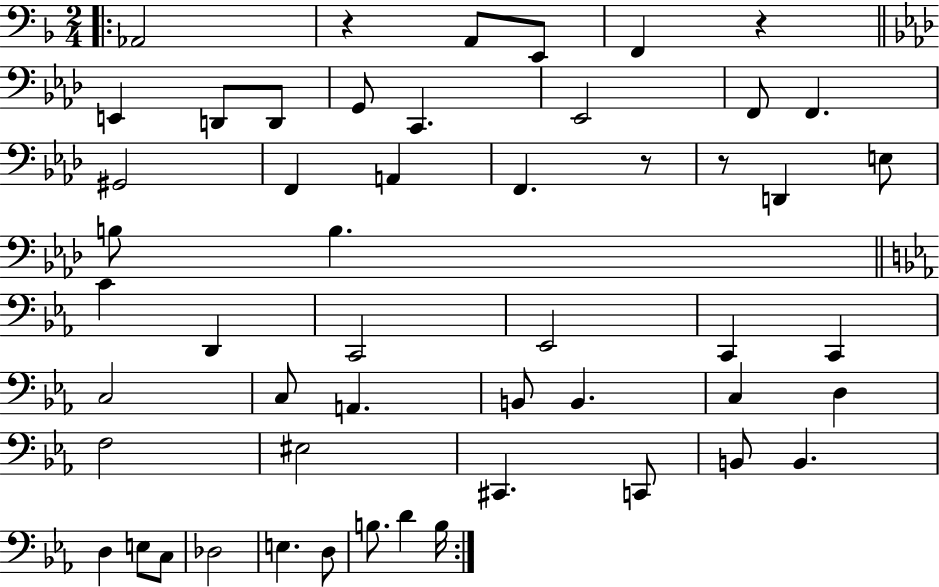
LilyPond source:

{
  \clef bass
  \numericTimeSignature
  \time 2/4
  \key f \major
  \repeat volta 2 { \bar ".|:" aes,2 | r4 a,8 e,8 | f,4 r4 | \bar "||" \break \key aes \major e,4 d,8 d,8 | g,8 c,4. | ees,2 | f,8 f,4. | \break gis,2 | f,4 a,4 | f,4. r8 | r8 d,4 e8 | \break b8 b4. | \bar "||" \break \key ees \major c'4 d,4 | c,2 | ees,2 | c,4 c,4 | \break c2 | c8 a,4. | b,8 b,4. | c4 d4 | \break f2 | eis2 | cis,4. c,8 | b,8 b,4. | \break d4 e8 c8 | des2 | e4. d8 | b8. d'4 b16 | \break }
}